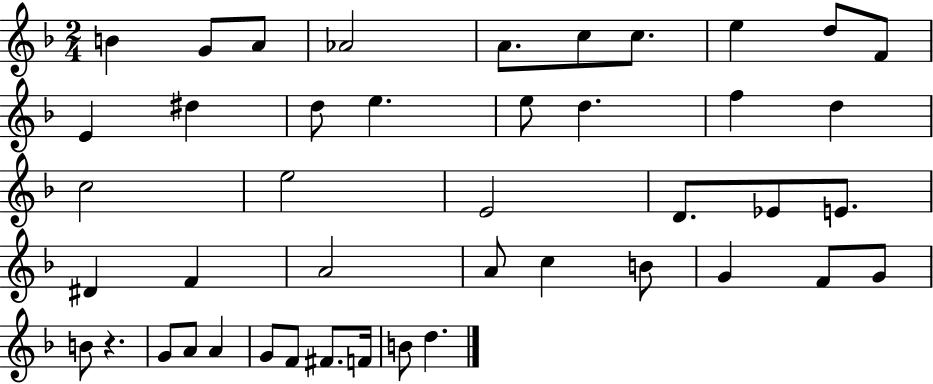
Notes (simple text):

B4/q G4/e A4/e Ab4/h A4/e. C5/e C5/e. E5/q D5/e F4/e E4/q D#5/q D5/e E5/q. E5/e D5/q. F5/q D5/q C5/h E5/h E4/h D4/e. Eb4/e E4/e. D#4/q F4/q A4/h A4/e C5/q B4/e G4/q F4/e G4/e B4/e R/q. G4/e A4/e A4/q G4/e F4/e F#4/e. F4/s B4/e D5/q.